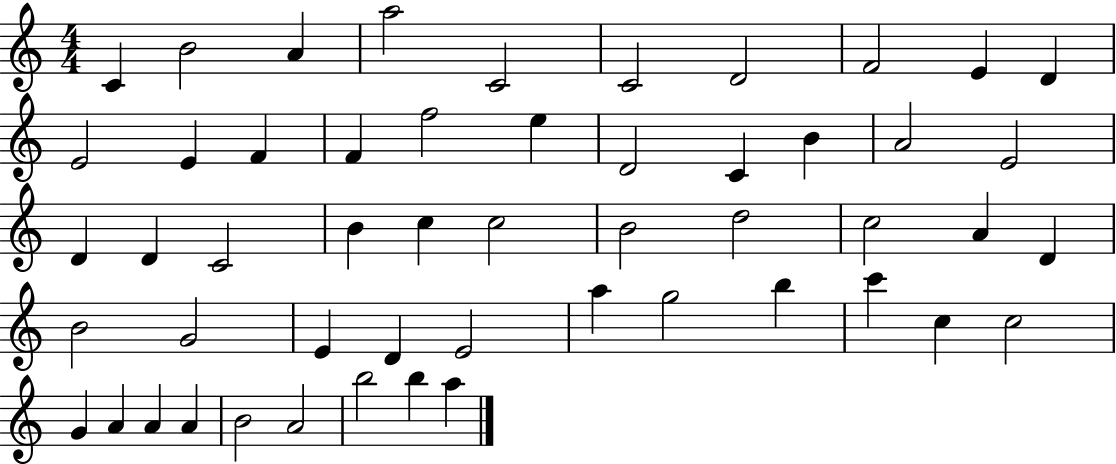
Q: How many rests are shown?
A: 0